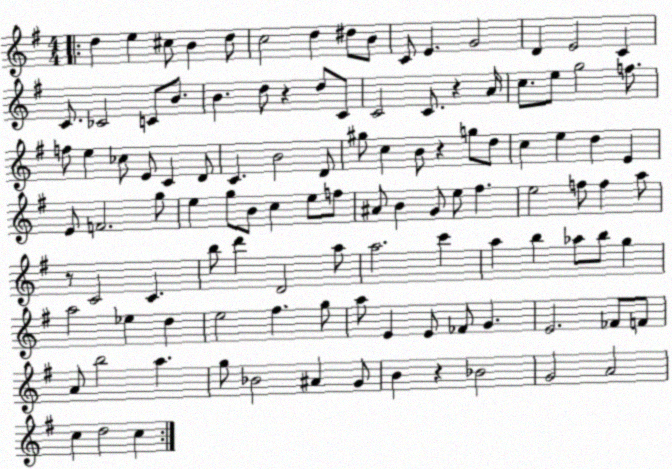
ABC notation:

X:1
T:
M:4/4
L:1/8
K:G
|: d2 e2 ^c B2 d | c4 d2 ^d B | C E3 G4 | D2 E4 C2 |
C3/2 _C4 =C B3/2 | B3 d z2 d C | C4 C3/2 z2 A/2 | c3/2 e g4 =f3/2 |
=f e2 _c E =C2 D | C3 B4 D | ^g c2 B z2 =g d | c2 e2 d2 E2 |
E =F6 g | e2 g B c2 e =f | ^A B2 G e f3 | e4 =f =f2 a |
z C4 C3 | b d'2 D4 a | a6 c'2 | a2 b2 _a b g2 |
a4 _e2 d2 | e4 f3 g | a E2 E _F G3 | E6 _F =F |
A b4 a3 | g _B4 ^A2 G | B2 z2 _B4 | G4 A4 |
c2 d4 c2 :|